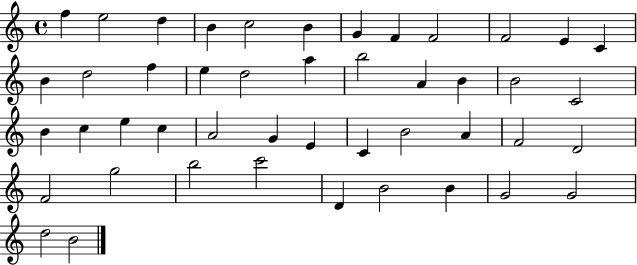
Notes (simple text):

F5/q E5/h D5/q B4/q C5/h B4/q G4/q F4/q F4/h F4/h E4/q C4/q B4/q D5/h F5/q E5/q D5/h A5/q B5/h A4/q B4/q B4/h C4/h B4/q C5/q E5/q C5/q A4/h G4/q E4/q C4/q B4/h A4/q F4/h D4/h F4/h G5/h B5/h C6/h D4/q B4/h B4/q G4/h G4/h D5/h B4/h